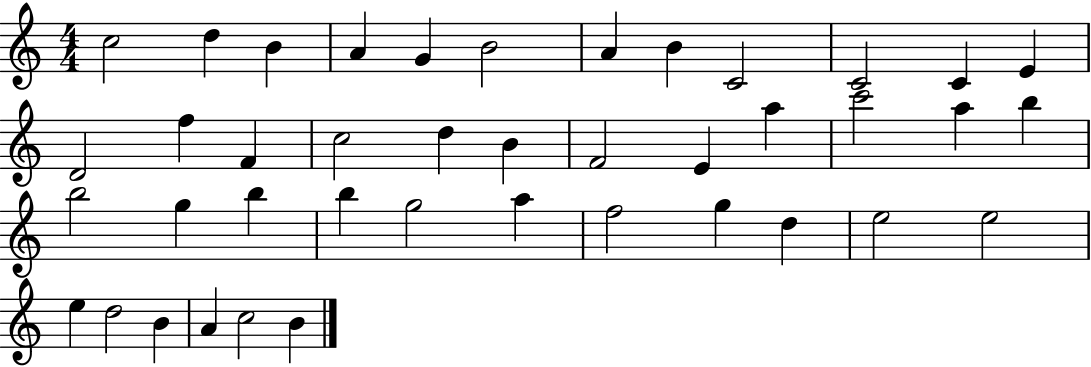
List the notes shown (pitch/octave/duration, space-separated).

C5/h D5/q B4/q A4/q G4/q B4/h A4/q B4/q C4/h C4/h C4/q E4/q D4/h F5/q F4/q C5/h D5/q B4/q F4/h E4/q A5/q C6/h A5/q B5/q B5/h G5/q B5/q B5/q G5/h A5/q F5/h G5/q D5/q E5/h E5/h E5/q D5/h B4/q A4/q C5/h B4/q